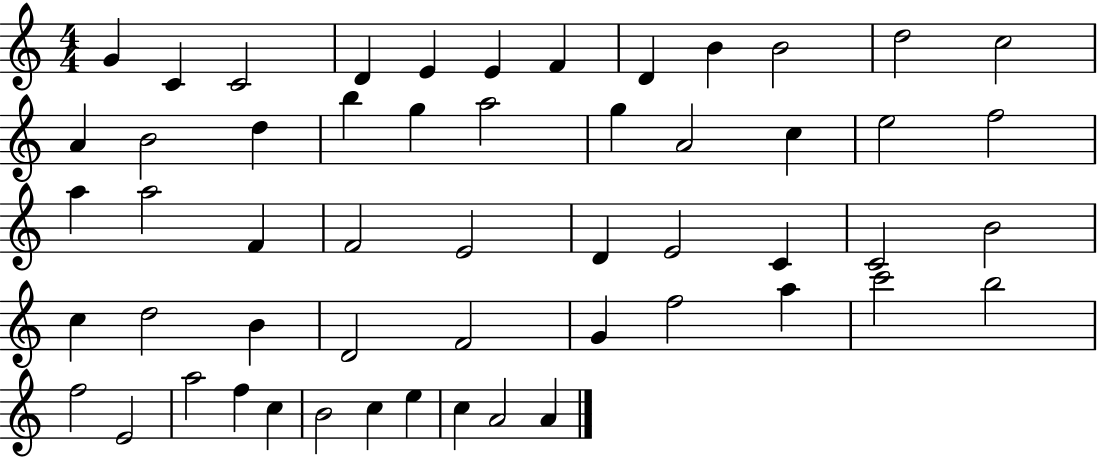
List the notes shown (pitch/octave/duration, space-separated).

G4/q C4/q C4/h D4/q E4/q E4/q F4/q D4/q B4/q B4/h D5/h C5/h A4/q B4/h D5/q B5/q G5/q A5/h G5/q A4/h C5/q E5/h F5/h A5/q A5/h F4/q F4/h E4/h D4/q E4/h C4/q C4/h B4/h C5/q D5/h B4/q D4/h F4/h G4/q F5/h A5/q C6/h B5/h F5/h E4/h A5/h F5/q C5/q B4/h C5/q E5/q C5/q A4/h A4/q